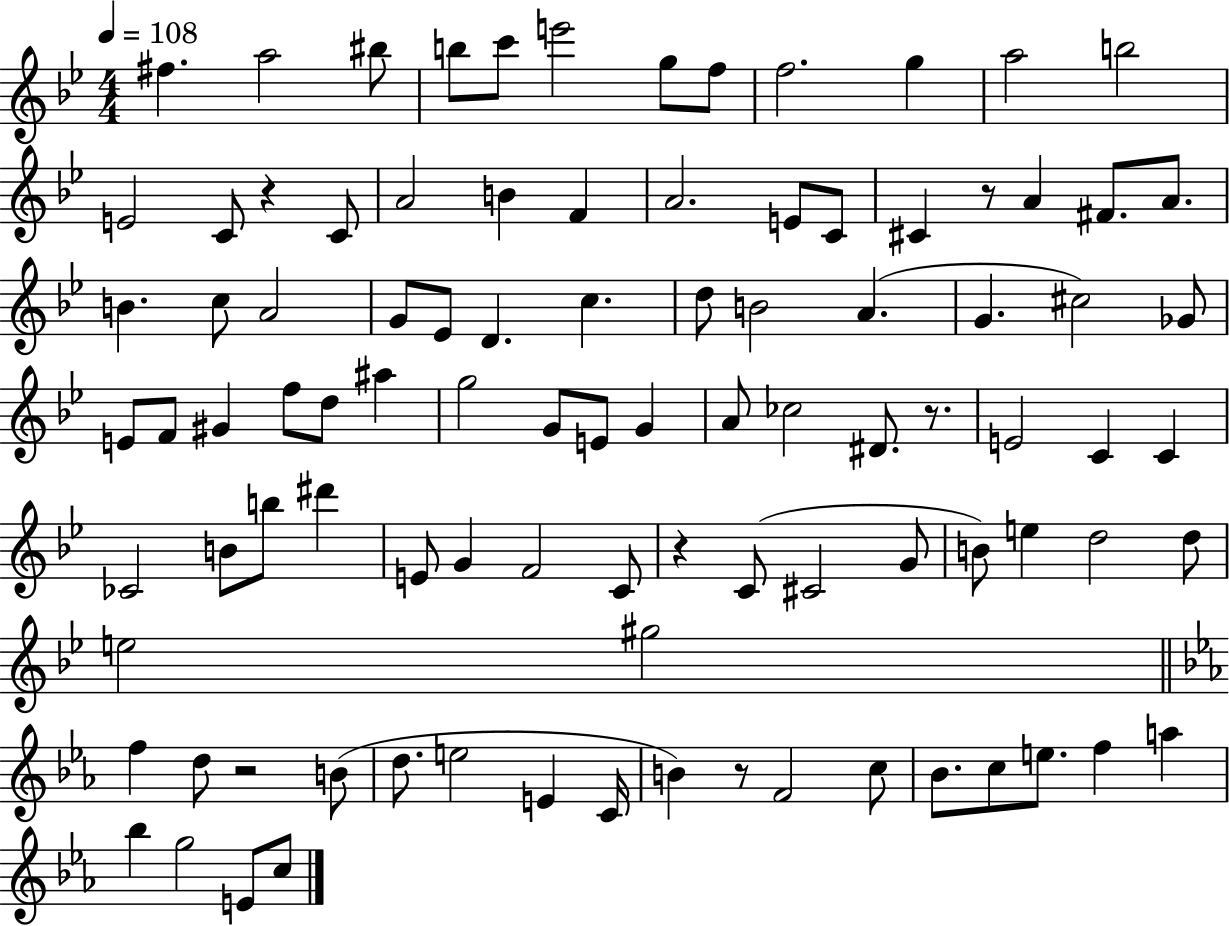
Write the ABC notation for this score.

X:1
T:
M:4/4
L:1/8
Q:1/4=108
K:Bb
^f3 a4 ^b | =b c' =e'4 g f | f6 g2 | a4 =b4 |
=E4 C z2 C | A4 =B2 F2 | A6 =E C | ^C2 z A2 ^F3/2 A3/2 |
=B3 c A4 | G E D3 c3 | d =B4 (A3 | G3 ^c4) _G |
=E F ^G2 f d ^a2 | g4 G =E G2 | A _c4 ^D3/2 z3/2 | =E4 C2 C2 |
_C4 =B =b ^d'2 | =E G2 F4 C | z2 (C ^C4 G | =B) =e2 d4 d |
=e4 ^g4 ||
K:Cm
f2 d z4 (=B | d3/2 =e4 =E2 C/2 | =B2) z F4 c | B3/2 c =e3/2 f2 =a2 |
b2 g4 =E c |]